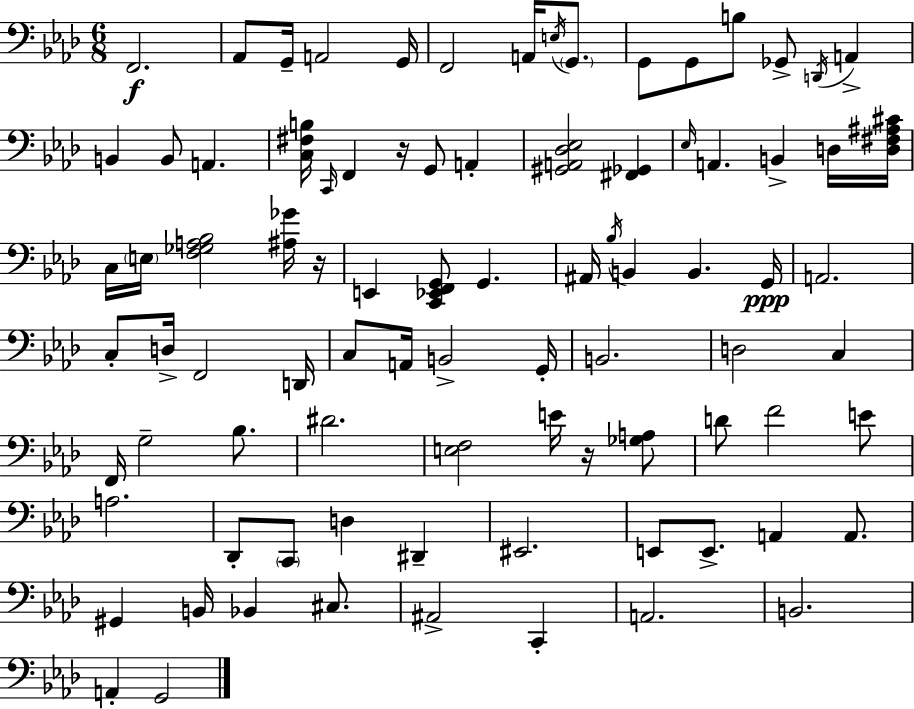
F2/h. Ab2/e G2/s A2/h G2/s F2/h A2/s {E3/s} G2/e. G2/e G2/e B3/e Gb2/e {D2/s} A2/q B2/q B2/e A2/q. [C3,F#3,B3]/s {C2/s} F2/q R/s G2/e A2/q [G#2,A2,Db3,Eb3]/h [F#2,Gb2]/q {Eb3/s} A2/q. B2/q D3/s [D3,F#3,A#3,C#4]/s C3/s E3/s [F3,Gb3,A3,Bb3]/h [A#3,Gb4]/s R/s E2/q [C2,Eb2,F2,G2]/e G2/q. A#2/s {Bb3/s} B2/q B2/q. G2/s A2/h. C3/e D3/s F2/h D2/s C3/e A2/s B2/h G2/s B2/h. D3/h C3/q F2/s G3/h Bb3/e. D#4/h. [E3,F3]/h E4/s R/s [Gb3,A3]/e D4/e F4/h E4/e A3/h. Db2/e C2/e D3/q D#2/q E#2/h. E2/e E2/e. A2/q A2/e. G#2/q B2/s Bb2/q C#3/e. A#2/h C2/q A2/h. B2/h. A2/q G2/h